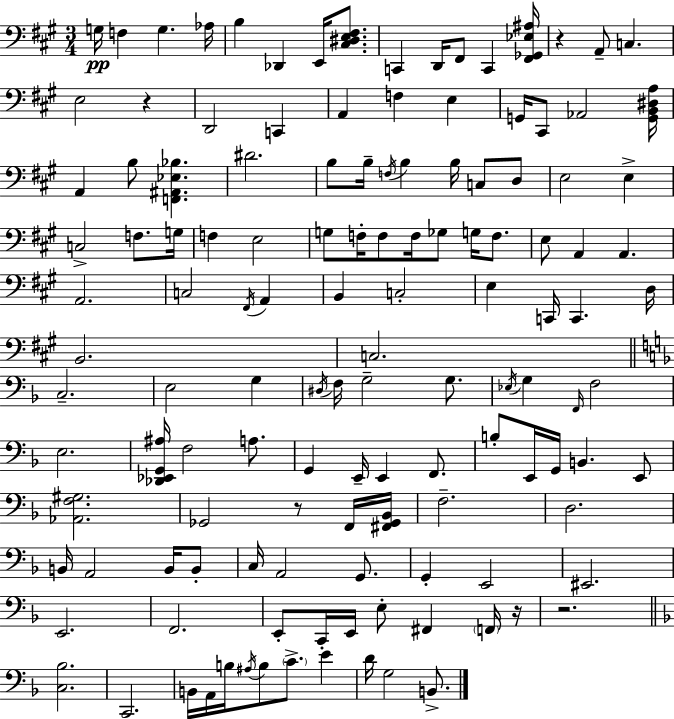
{
  \clef bass
  \numericTimeSignature
  \time 3/4
  \key a \major
  g16\pp f4 g4. aes16 | b4 des,4 e,16 <cis dis e fis>8. | c,4 d,16 fis,8 c,4 <fis, ges, ees ais>16 | r4 a,8-- c4. | \break e2 r4 | d,2 c,4 | a,4 f4 e4 | g,16 cis,8 aes,2 <g, b, dis a>16 | \break a,4 b8 <f, ais, ees bes>4. | dis'2. | b8 b16-- \acciaccatura { f16 } b4 b16 c8 d8 | e2 e4-> | \break c2-> f8. g16 | f4 e2 | g8 f16-. f8 f16 ges8 g16 f8. | e8 a,4 a,4. | \break a,2. | c2 \acciaccatura { fis,16 } a,4 | b,4 c2-. | e4 c,16 c,4. d16 | \break b,2. | c2. | \bar "||" \break \key d \minor c2.-- | e2 g4 | \acciaccatura { dis16 } f16 g2-- g8. | \acciaccatura { ees16 } g4 \grace { f,16 } f2 | \break e2. | <des, ees, g, ais>16 f2 a8. | g,4 e,16-- e,4 f,8. | b8-. e,16 g,16 b,4. e,8 | \break <aes, f gis>2. | ges,2 r8 f,16 <fis, ges, bes,>16 | f2.-- | d2. | \break b,16 a,2 b,16 b,8-. | c16 a,2 g,8. | g,4-. e,2 | eis,2. | \break e,2. | f,2. | e,8-. c,16-. e,16 e8-. fis,4 \parenthesize f,16 r16 | r2. | \break \bar "||" \break \key f \major <c bes>2. | c,2. | b,16 a,16 b16 \acciaccatura { ais16 } b8 \parenthesize c'8.-> e'4 | d'16 g2 b,8.-> | \break \bar "|."
}